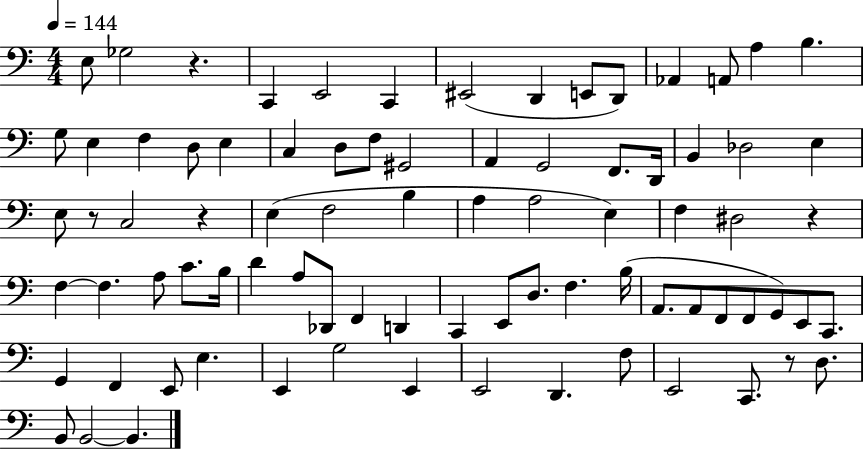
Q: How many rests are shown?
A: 5